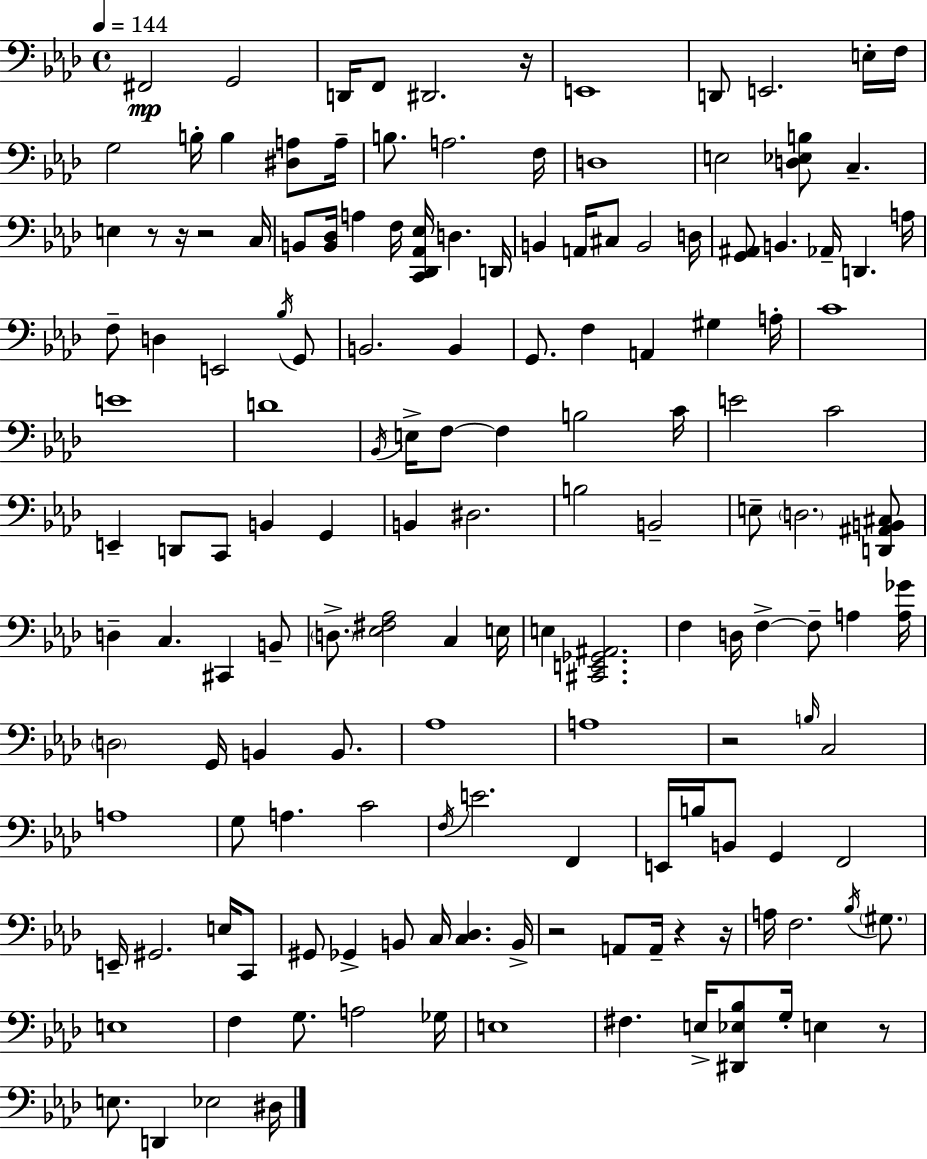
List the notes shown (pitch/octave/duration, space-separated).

F#2/h G2/h D2/s F2/e D#2/h. R/s E2/w D2/e E2/h. E3/s F3/s G3/h B3/s B3/q [D#3,A3]/e A3/s B3/e. A3/h. F3/s D3/w E3/h [D3,Eb3,B3]/e C3/q. E3/q R/e R/s R/h C3/s B2/e [B2,Db3]/s A3/q F3/s [C2,Db2,Ab2,Eb3]/s D3/q. D2/s B2/q A2/s C#3/e B2/h D3/s [G2,A#2]/e B2/q. Ab2/s D2/q. A3/s F3/e D3/q E2/h {Bb3/s} G2/e B2/h. B2/q G2/e. F3/q A2/q G#3/q A3/s C4/w E4/w D4/w {Bb2/s} E3/s F3/e F3/q B3/h C4/s E4/h C4/h E2/q D2/e C2/e B2/q G2/q B2/q D#3/h. B3/h B2/h E3/e D3/h. [D2,A#2,B2,C#3]/e D3/q C3/q. C#2/q B2/e D3/e. [Eb3,F#3,Ab3]/h C3/q E3/s E3/q [C#2,E2,Gb2,A#2]/h. F3/q D3/s F3/q F3/e A3/q [A3,Gb4]/s D3/h G2/s B2/q B2/e. Ab3/w A3/w R/h {B3/s} C3/h A3/w G3/e A3/q. C4/h {F3/s} E4/h. F2/q E2/s B3/s B2/e G2/q F2/h E2/s G#2/h. E3/s C2/e G#2/e Gb2/q B2/e C3/s [C3,Db3]/q. B2/s R/h A2/e A2/s R/q R/s A3/s F3/h. {Bb3/s} G#3/e. E3/w F3/q G3/e. A3/h Gb3/s E3/w F#3/q. E3/s [D#2,Eb3,Bb3]/e G3/s E3/q R/e E3/e. D2/q Eb3/h D#3/s